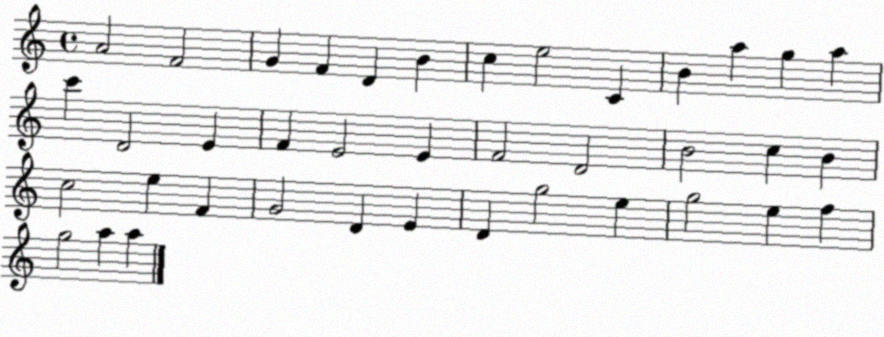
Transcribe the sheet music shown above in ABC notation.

X:1
T:
M:C
L:1/8
K:C
A4 F4 | G2 F2 D2 B2 | c2 e4 C2 | B2 a2 g2 a2 |
c'2 D4 E2 | F2 E4 E2 | F4 D4 | B4 c2 B2 |
c4 e2 F2 | G4 D2 E2 | D2 g4 e2 | g4 e2 f2 |
g4 a2 a2 |]